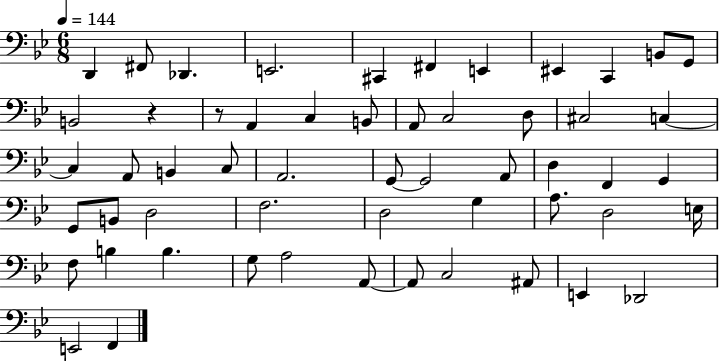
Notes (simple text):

D2/q F#2/e Db2/q. E2/h. C#2/q F#2/q E2/q E#2/q C2/q B2/e G2/e B2/h R/q R/e A2/q C3/q B2/e A2/e C3/h D3/e C#3/h C3/q C3/q A2/e B2/q C3/e A2/h. G2/e G2/h A2/e D3/q F2/q G2/q G2/e B2/e D3/h F3/h. D3/h G3/q A3/e. D3/h E3/s F3/e B3/q B3/q. G3/e A3/h A2/e A2/e C3/h A#2/e E2/q Db2/h E2/h F2/q